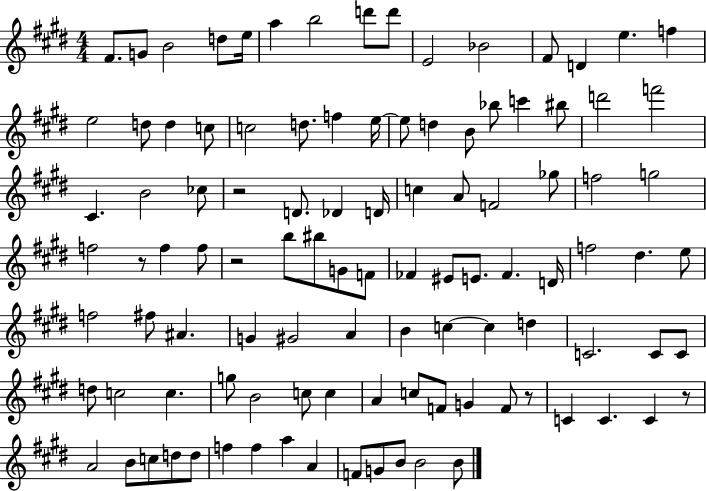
F#4/e. G4/e B4/h D5/e E5/s A5/q B5/h D6/e D6/e E4/h Bb4/h F#4/e D4/q E5/q. F5/q E5/h D5/e D5/q C5/e C5/h D5/e. F5/q E5/s E5/e D5/q B4/e Bb5/e C6/q B#5/e D6/h F6/h C#4/q. B4/h Cb5/e R/h D4/e. Db4/q D4/s C5/q A4/e F4/h Gb5/e F5/h G5/h F5/h R/e F5/q F5/e R/h B5/e B#5/e G4/e F4/e Fb4/q E#4/e E4/e. Fb4/q. D4/s F5/h D#5/q. E5/e F5/h F#5/e A#4/q. G4/q G#4/h A4/q B4/q C5/q C5/q D5/q C4/h. C4/e C4/e D5/e C5/h C5/q. G5/e B4/h C5/e C5/q A4/q C5/e F4/e G4/q F4/e R/e C4/q C4/q. C4/q R/e A4/h B4/e C5/e D5/e D5/e F5/q F5/q A5/q A4/q F4/e G4/e B4/e B4/h B4/e